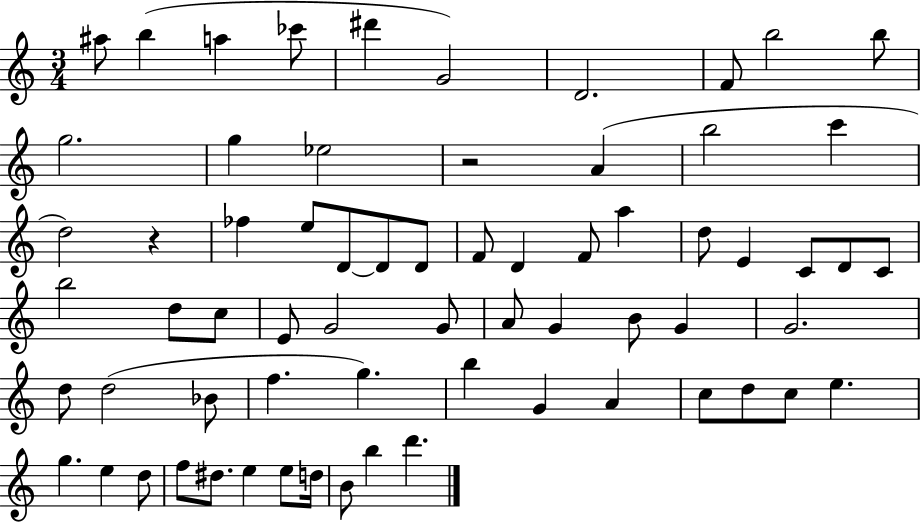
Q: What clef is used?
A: treble